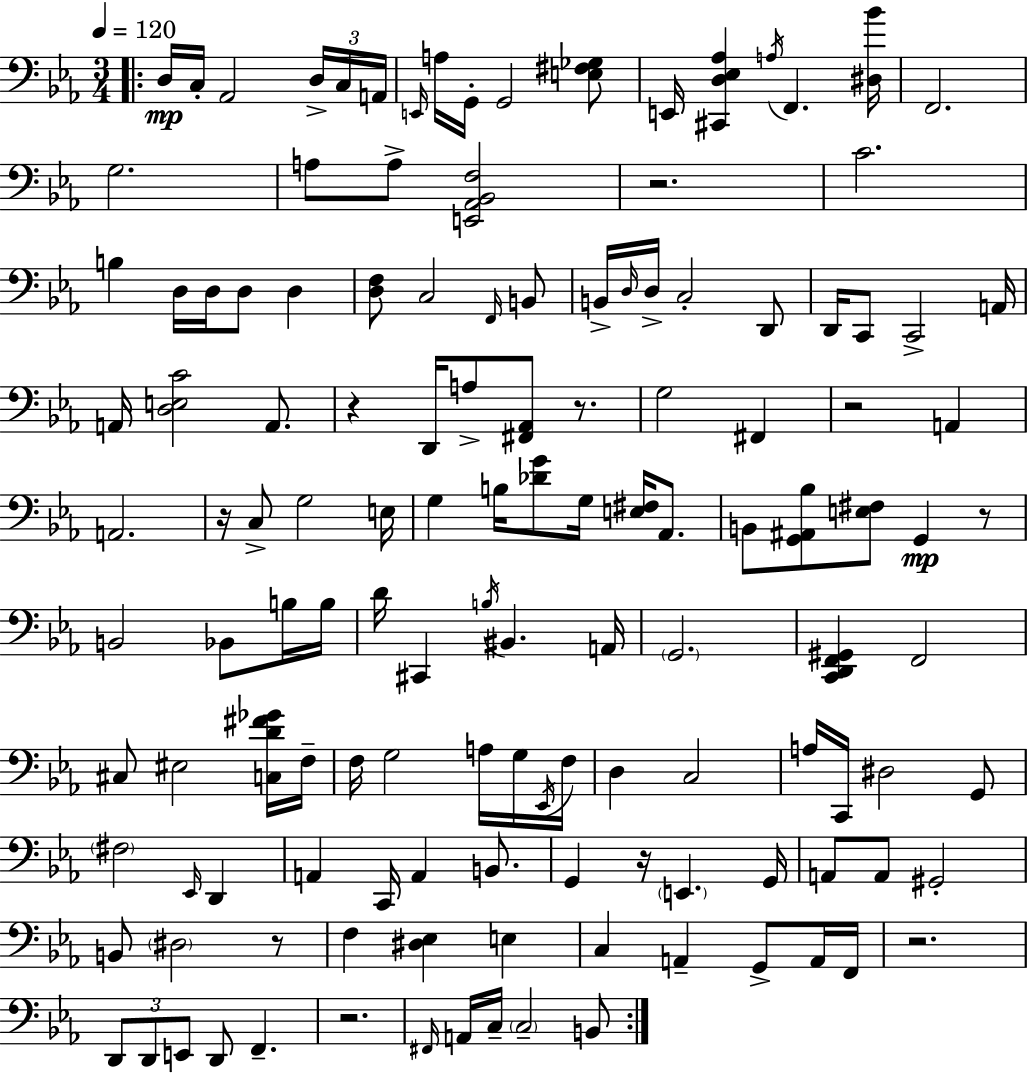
D3/s C3/s Ab2/h 3(D3/s C3/s A2/s) {E2/s} A3/s G2/s G2/h [E3,F#3,Gb3]/e E2/s [C#2,D3,Eb3,Ab3]/q {A3/s} F2/q. [D#3,Bb4]/s F2/h. G3/h. A3/e A3/e [E2,Ab2,Bb2,F3]/h R/h. C4/h. B3/q D3/s D3/s D3/e D3/q [D3,F3]/e C3/h {F2/s} B2/e B2/s {D3/s} D3/s C3/h D2/e D2/s C2/e C2/h A2/s A2/s [D3,E3,C4]/h A2/e. R/q D2/s A3/e [F#2,Ab2]/e R/e. G3/h F#2/q R/h A2/q A2/h. R/s C3/e G3/h E3/s G3/q B3/s [Db4,G4]/e G3/s [E3,F#3]/s Ab2/e. B2/e [G2,A#2,Bb3]/e [E3,F#3]/e G2/q R/e B2/h Bb2/e B3/s B3/s D4/s C#2/q {B3/s} B#2/q. A2/s G2/h. [C2,D2,F2,G#2]/q F2/h C#3/e E#3/h [C3,D4,F#4,Gb4]/s F3/s F3/s G3/h A3/s G3/s {Eb2/s} F3/s D3/q C3/h A3/s C2/s D#3/h G2/e F#3/h {Eb2/s} D2/q A2/q C2/s A2/q B2/e. G2/q R/s E2/q. G2/s A2/e A2/e G#2/h B2/e D#3/h R/e F3/q [D#3,Eb3]/q E3/q C3/q A2/q G2/e A2/s F2/s R/h. 3(D2/e D2/e E2/e) D2/e F2/q. R/h. {F#2/s} A2/s C3/s C3/h B2/e